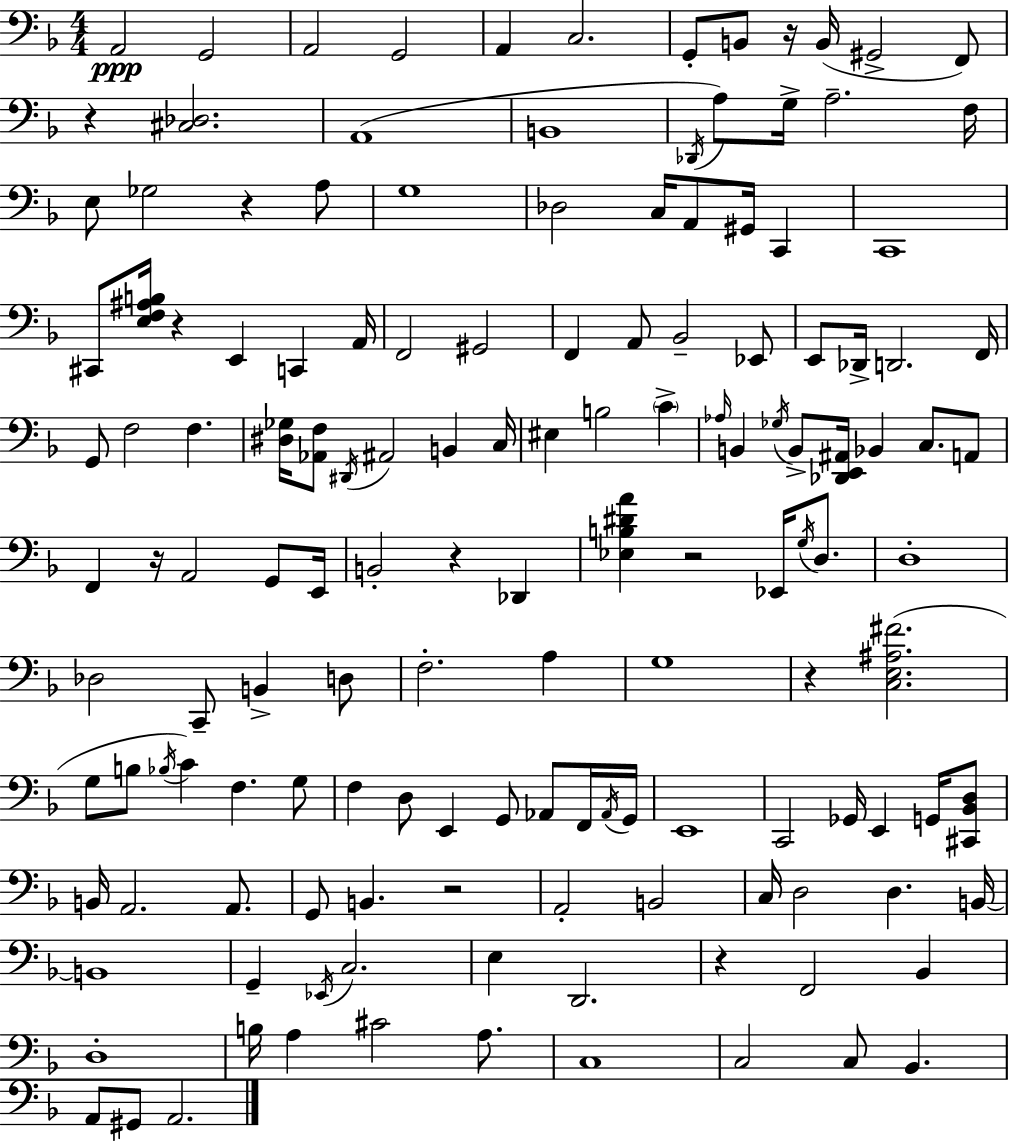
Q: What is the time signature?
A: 4/4